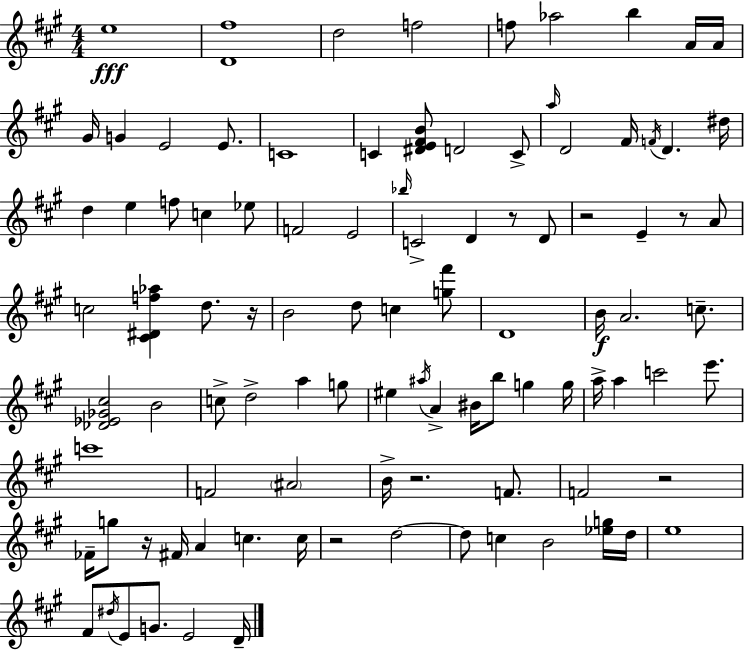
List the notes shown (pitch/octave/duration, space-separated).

E5/w [D4,F#5]/w D5/h F5/h F5/e Ab5/h B5/q A4/s A4/s G#4/s G4/q E4/h E4/e. C4/w C4/q [D#4,E4,F#4,B4]/e D4/h C4/e {A5/s} D4/h F#4/s {F4/s} D4/q. D#5/s D5/q E5/q F5/e C5/q Eb5/e F4/h E4/h {Bb5/s} C4/h D4/q R/e D4/e R/h E4/q R/e A4/e C5/h [C#4,D#4,F5,Ab5]/q D5/e. R/s B4/h D5/e C5/q [G5,F#6]/e D4/w B4/s A4/h. C5/e. [Db4,Eb4,Gb4,C#5]/h B4/h C5/e D5/h A5/q G5/e E#5/q {A#5/s} A4/q B#4/s B5/e G5/q G5/s A5/s A5/q C6/h E6/e. C6/w F4/h A#4/h B4/s R/h. F4/e. F4/h R/h Fb4/s G5/e R/s F#4/s A4/q C5/q. C5/s R/h D5/h D5/e C5/q B4/h [Eb5,G5]/s D5/s E5/w F#4/e {D#5/s} E4/e G4/e. E4/h D4/s